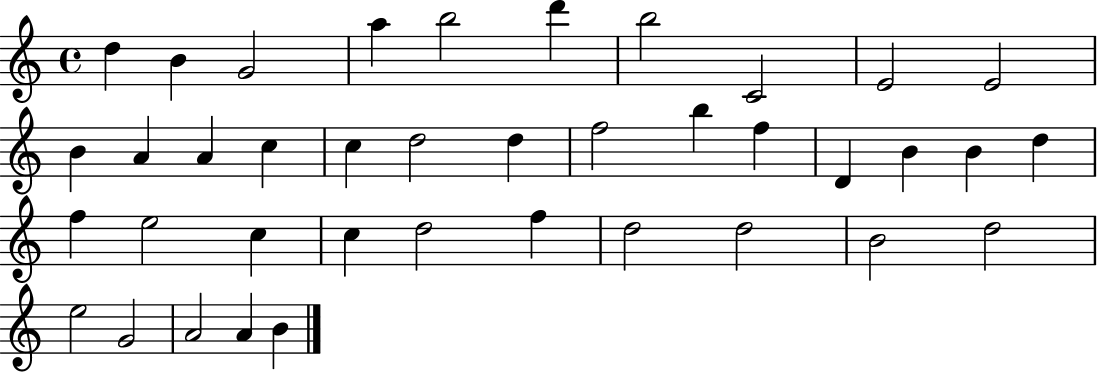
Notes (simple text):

D5/q B4/q G4/h A5/q B5/h D6/q B5/h C4/h E4/h E4/h B4/q A4/q A4/q C5/q C5/q D5/h D5/q F5/h B5/q F5/q D4/q B4/q B4/q D5/q F5/q E5/h C5/q C5/q D5/h F5/q D5/h D5/h B4/h D5/h E5/h G4/h A4/h A4/q B4/q